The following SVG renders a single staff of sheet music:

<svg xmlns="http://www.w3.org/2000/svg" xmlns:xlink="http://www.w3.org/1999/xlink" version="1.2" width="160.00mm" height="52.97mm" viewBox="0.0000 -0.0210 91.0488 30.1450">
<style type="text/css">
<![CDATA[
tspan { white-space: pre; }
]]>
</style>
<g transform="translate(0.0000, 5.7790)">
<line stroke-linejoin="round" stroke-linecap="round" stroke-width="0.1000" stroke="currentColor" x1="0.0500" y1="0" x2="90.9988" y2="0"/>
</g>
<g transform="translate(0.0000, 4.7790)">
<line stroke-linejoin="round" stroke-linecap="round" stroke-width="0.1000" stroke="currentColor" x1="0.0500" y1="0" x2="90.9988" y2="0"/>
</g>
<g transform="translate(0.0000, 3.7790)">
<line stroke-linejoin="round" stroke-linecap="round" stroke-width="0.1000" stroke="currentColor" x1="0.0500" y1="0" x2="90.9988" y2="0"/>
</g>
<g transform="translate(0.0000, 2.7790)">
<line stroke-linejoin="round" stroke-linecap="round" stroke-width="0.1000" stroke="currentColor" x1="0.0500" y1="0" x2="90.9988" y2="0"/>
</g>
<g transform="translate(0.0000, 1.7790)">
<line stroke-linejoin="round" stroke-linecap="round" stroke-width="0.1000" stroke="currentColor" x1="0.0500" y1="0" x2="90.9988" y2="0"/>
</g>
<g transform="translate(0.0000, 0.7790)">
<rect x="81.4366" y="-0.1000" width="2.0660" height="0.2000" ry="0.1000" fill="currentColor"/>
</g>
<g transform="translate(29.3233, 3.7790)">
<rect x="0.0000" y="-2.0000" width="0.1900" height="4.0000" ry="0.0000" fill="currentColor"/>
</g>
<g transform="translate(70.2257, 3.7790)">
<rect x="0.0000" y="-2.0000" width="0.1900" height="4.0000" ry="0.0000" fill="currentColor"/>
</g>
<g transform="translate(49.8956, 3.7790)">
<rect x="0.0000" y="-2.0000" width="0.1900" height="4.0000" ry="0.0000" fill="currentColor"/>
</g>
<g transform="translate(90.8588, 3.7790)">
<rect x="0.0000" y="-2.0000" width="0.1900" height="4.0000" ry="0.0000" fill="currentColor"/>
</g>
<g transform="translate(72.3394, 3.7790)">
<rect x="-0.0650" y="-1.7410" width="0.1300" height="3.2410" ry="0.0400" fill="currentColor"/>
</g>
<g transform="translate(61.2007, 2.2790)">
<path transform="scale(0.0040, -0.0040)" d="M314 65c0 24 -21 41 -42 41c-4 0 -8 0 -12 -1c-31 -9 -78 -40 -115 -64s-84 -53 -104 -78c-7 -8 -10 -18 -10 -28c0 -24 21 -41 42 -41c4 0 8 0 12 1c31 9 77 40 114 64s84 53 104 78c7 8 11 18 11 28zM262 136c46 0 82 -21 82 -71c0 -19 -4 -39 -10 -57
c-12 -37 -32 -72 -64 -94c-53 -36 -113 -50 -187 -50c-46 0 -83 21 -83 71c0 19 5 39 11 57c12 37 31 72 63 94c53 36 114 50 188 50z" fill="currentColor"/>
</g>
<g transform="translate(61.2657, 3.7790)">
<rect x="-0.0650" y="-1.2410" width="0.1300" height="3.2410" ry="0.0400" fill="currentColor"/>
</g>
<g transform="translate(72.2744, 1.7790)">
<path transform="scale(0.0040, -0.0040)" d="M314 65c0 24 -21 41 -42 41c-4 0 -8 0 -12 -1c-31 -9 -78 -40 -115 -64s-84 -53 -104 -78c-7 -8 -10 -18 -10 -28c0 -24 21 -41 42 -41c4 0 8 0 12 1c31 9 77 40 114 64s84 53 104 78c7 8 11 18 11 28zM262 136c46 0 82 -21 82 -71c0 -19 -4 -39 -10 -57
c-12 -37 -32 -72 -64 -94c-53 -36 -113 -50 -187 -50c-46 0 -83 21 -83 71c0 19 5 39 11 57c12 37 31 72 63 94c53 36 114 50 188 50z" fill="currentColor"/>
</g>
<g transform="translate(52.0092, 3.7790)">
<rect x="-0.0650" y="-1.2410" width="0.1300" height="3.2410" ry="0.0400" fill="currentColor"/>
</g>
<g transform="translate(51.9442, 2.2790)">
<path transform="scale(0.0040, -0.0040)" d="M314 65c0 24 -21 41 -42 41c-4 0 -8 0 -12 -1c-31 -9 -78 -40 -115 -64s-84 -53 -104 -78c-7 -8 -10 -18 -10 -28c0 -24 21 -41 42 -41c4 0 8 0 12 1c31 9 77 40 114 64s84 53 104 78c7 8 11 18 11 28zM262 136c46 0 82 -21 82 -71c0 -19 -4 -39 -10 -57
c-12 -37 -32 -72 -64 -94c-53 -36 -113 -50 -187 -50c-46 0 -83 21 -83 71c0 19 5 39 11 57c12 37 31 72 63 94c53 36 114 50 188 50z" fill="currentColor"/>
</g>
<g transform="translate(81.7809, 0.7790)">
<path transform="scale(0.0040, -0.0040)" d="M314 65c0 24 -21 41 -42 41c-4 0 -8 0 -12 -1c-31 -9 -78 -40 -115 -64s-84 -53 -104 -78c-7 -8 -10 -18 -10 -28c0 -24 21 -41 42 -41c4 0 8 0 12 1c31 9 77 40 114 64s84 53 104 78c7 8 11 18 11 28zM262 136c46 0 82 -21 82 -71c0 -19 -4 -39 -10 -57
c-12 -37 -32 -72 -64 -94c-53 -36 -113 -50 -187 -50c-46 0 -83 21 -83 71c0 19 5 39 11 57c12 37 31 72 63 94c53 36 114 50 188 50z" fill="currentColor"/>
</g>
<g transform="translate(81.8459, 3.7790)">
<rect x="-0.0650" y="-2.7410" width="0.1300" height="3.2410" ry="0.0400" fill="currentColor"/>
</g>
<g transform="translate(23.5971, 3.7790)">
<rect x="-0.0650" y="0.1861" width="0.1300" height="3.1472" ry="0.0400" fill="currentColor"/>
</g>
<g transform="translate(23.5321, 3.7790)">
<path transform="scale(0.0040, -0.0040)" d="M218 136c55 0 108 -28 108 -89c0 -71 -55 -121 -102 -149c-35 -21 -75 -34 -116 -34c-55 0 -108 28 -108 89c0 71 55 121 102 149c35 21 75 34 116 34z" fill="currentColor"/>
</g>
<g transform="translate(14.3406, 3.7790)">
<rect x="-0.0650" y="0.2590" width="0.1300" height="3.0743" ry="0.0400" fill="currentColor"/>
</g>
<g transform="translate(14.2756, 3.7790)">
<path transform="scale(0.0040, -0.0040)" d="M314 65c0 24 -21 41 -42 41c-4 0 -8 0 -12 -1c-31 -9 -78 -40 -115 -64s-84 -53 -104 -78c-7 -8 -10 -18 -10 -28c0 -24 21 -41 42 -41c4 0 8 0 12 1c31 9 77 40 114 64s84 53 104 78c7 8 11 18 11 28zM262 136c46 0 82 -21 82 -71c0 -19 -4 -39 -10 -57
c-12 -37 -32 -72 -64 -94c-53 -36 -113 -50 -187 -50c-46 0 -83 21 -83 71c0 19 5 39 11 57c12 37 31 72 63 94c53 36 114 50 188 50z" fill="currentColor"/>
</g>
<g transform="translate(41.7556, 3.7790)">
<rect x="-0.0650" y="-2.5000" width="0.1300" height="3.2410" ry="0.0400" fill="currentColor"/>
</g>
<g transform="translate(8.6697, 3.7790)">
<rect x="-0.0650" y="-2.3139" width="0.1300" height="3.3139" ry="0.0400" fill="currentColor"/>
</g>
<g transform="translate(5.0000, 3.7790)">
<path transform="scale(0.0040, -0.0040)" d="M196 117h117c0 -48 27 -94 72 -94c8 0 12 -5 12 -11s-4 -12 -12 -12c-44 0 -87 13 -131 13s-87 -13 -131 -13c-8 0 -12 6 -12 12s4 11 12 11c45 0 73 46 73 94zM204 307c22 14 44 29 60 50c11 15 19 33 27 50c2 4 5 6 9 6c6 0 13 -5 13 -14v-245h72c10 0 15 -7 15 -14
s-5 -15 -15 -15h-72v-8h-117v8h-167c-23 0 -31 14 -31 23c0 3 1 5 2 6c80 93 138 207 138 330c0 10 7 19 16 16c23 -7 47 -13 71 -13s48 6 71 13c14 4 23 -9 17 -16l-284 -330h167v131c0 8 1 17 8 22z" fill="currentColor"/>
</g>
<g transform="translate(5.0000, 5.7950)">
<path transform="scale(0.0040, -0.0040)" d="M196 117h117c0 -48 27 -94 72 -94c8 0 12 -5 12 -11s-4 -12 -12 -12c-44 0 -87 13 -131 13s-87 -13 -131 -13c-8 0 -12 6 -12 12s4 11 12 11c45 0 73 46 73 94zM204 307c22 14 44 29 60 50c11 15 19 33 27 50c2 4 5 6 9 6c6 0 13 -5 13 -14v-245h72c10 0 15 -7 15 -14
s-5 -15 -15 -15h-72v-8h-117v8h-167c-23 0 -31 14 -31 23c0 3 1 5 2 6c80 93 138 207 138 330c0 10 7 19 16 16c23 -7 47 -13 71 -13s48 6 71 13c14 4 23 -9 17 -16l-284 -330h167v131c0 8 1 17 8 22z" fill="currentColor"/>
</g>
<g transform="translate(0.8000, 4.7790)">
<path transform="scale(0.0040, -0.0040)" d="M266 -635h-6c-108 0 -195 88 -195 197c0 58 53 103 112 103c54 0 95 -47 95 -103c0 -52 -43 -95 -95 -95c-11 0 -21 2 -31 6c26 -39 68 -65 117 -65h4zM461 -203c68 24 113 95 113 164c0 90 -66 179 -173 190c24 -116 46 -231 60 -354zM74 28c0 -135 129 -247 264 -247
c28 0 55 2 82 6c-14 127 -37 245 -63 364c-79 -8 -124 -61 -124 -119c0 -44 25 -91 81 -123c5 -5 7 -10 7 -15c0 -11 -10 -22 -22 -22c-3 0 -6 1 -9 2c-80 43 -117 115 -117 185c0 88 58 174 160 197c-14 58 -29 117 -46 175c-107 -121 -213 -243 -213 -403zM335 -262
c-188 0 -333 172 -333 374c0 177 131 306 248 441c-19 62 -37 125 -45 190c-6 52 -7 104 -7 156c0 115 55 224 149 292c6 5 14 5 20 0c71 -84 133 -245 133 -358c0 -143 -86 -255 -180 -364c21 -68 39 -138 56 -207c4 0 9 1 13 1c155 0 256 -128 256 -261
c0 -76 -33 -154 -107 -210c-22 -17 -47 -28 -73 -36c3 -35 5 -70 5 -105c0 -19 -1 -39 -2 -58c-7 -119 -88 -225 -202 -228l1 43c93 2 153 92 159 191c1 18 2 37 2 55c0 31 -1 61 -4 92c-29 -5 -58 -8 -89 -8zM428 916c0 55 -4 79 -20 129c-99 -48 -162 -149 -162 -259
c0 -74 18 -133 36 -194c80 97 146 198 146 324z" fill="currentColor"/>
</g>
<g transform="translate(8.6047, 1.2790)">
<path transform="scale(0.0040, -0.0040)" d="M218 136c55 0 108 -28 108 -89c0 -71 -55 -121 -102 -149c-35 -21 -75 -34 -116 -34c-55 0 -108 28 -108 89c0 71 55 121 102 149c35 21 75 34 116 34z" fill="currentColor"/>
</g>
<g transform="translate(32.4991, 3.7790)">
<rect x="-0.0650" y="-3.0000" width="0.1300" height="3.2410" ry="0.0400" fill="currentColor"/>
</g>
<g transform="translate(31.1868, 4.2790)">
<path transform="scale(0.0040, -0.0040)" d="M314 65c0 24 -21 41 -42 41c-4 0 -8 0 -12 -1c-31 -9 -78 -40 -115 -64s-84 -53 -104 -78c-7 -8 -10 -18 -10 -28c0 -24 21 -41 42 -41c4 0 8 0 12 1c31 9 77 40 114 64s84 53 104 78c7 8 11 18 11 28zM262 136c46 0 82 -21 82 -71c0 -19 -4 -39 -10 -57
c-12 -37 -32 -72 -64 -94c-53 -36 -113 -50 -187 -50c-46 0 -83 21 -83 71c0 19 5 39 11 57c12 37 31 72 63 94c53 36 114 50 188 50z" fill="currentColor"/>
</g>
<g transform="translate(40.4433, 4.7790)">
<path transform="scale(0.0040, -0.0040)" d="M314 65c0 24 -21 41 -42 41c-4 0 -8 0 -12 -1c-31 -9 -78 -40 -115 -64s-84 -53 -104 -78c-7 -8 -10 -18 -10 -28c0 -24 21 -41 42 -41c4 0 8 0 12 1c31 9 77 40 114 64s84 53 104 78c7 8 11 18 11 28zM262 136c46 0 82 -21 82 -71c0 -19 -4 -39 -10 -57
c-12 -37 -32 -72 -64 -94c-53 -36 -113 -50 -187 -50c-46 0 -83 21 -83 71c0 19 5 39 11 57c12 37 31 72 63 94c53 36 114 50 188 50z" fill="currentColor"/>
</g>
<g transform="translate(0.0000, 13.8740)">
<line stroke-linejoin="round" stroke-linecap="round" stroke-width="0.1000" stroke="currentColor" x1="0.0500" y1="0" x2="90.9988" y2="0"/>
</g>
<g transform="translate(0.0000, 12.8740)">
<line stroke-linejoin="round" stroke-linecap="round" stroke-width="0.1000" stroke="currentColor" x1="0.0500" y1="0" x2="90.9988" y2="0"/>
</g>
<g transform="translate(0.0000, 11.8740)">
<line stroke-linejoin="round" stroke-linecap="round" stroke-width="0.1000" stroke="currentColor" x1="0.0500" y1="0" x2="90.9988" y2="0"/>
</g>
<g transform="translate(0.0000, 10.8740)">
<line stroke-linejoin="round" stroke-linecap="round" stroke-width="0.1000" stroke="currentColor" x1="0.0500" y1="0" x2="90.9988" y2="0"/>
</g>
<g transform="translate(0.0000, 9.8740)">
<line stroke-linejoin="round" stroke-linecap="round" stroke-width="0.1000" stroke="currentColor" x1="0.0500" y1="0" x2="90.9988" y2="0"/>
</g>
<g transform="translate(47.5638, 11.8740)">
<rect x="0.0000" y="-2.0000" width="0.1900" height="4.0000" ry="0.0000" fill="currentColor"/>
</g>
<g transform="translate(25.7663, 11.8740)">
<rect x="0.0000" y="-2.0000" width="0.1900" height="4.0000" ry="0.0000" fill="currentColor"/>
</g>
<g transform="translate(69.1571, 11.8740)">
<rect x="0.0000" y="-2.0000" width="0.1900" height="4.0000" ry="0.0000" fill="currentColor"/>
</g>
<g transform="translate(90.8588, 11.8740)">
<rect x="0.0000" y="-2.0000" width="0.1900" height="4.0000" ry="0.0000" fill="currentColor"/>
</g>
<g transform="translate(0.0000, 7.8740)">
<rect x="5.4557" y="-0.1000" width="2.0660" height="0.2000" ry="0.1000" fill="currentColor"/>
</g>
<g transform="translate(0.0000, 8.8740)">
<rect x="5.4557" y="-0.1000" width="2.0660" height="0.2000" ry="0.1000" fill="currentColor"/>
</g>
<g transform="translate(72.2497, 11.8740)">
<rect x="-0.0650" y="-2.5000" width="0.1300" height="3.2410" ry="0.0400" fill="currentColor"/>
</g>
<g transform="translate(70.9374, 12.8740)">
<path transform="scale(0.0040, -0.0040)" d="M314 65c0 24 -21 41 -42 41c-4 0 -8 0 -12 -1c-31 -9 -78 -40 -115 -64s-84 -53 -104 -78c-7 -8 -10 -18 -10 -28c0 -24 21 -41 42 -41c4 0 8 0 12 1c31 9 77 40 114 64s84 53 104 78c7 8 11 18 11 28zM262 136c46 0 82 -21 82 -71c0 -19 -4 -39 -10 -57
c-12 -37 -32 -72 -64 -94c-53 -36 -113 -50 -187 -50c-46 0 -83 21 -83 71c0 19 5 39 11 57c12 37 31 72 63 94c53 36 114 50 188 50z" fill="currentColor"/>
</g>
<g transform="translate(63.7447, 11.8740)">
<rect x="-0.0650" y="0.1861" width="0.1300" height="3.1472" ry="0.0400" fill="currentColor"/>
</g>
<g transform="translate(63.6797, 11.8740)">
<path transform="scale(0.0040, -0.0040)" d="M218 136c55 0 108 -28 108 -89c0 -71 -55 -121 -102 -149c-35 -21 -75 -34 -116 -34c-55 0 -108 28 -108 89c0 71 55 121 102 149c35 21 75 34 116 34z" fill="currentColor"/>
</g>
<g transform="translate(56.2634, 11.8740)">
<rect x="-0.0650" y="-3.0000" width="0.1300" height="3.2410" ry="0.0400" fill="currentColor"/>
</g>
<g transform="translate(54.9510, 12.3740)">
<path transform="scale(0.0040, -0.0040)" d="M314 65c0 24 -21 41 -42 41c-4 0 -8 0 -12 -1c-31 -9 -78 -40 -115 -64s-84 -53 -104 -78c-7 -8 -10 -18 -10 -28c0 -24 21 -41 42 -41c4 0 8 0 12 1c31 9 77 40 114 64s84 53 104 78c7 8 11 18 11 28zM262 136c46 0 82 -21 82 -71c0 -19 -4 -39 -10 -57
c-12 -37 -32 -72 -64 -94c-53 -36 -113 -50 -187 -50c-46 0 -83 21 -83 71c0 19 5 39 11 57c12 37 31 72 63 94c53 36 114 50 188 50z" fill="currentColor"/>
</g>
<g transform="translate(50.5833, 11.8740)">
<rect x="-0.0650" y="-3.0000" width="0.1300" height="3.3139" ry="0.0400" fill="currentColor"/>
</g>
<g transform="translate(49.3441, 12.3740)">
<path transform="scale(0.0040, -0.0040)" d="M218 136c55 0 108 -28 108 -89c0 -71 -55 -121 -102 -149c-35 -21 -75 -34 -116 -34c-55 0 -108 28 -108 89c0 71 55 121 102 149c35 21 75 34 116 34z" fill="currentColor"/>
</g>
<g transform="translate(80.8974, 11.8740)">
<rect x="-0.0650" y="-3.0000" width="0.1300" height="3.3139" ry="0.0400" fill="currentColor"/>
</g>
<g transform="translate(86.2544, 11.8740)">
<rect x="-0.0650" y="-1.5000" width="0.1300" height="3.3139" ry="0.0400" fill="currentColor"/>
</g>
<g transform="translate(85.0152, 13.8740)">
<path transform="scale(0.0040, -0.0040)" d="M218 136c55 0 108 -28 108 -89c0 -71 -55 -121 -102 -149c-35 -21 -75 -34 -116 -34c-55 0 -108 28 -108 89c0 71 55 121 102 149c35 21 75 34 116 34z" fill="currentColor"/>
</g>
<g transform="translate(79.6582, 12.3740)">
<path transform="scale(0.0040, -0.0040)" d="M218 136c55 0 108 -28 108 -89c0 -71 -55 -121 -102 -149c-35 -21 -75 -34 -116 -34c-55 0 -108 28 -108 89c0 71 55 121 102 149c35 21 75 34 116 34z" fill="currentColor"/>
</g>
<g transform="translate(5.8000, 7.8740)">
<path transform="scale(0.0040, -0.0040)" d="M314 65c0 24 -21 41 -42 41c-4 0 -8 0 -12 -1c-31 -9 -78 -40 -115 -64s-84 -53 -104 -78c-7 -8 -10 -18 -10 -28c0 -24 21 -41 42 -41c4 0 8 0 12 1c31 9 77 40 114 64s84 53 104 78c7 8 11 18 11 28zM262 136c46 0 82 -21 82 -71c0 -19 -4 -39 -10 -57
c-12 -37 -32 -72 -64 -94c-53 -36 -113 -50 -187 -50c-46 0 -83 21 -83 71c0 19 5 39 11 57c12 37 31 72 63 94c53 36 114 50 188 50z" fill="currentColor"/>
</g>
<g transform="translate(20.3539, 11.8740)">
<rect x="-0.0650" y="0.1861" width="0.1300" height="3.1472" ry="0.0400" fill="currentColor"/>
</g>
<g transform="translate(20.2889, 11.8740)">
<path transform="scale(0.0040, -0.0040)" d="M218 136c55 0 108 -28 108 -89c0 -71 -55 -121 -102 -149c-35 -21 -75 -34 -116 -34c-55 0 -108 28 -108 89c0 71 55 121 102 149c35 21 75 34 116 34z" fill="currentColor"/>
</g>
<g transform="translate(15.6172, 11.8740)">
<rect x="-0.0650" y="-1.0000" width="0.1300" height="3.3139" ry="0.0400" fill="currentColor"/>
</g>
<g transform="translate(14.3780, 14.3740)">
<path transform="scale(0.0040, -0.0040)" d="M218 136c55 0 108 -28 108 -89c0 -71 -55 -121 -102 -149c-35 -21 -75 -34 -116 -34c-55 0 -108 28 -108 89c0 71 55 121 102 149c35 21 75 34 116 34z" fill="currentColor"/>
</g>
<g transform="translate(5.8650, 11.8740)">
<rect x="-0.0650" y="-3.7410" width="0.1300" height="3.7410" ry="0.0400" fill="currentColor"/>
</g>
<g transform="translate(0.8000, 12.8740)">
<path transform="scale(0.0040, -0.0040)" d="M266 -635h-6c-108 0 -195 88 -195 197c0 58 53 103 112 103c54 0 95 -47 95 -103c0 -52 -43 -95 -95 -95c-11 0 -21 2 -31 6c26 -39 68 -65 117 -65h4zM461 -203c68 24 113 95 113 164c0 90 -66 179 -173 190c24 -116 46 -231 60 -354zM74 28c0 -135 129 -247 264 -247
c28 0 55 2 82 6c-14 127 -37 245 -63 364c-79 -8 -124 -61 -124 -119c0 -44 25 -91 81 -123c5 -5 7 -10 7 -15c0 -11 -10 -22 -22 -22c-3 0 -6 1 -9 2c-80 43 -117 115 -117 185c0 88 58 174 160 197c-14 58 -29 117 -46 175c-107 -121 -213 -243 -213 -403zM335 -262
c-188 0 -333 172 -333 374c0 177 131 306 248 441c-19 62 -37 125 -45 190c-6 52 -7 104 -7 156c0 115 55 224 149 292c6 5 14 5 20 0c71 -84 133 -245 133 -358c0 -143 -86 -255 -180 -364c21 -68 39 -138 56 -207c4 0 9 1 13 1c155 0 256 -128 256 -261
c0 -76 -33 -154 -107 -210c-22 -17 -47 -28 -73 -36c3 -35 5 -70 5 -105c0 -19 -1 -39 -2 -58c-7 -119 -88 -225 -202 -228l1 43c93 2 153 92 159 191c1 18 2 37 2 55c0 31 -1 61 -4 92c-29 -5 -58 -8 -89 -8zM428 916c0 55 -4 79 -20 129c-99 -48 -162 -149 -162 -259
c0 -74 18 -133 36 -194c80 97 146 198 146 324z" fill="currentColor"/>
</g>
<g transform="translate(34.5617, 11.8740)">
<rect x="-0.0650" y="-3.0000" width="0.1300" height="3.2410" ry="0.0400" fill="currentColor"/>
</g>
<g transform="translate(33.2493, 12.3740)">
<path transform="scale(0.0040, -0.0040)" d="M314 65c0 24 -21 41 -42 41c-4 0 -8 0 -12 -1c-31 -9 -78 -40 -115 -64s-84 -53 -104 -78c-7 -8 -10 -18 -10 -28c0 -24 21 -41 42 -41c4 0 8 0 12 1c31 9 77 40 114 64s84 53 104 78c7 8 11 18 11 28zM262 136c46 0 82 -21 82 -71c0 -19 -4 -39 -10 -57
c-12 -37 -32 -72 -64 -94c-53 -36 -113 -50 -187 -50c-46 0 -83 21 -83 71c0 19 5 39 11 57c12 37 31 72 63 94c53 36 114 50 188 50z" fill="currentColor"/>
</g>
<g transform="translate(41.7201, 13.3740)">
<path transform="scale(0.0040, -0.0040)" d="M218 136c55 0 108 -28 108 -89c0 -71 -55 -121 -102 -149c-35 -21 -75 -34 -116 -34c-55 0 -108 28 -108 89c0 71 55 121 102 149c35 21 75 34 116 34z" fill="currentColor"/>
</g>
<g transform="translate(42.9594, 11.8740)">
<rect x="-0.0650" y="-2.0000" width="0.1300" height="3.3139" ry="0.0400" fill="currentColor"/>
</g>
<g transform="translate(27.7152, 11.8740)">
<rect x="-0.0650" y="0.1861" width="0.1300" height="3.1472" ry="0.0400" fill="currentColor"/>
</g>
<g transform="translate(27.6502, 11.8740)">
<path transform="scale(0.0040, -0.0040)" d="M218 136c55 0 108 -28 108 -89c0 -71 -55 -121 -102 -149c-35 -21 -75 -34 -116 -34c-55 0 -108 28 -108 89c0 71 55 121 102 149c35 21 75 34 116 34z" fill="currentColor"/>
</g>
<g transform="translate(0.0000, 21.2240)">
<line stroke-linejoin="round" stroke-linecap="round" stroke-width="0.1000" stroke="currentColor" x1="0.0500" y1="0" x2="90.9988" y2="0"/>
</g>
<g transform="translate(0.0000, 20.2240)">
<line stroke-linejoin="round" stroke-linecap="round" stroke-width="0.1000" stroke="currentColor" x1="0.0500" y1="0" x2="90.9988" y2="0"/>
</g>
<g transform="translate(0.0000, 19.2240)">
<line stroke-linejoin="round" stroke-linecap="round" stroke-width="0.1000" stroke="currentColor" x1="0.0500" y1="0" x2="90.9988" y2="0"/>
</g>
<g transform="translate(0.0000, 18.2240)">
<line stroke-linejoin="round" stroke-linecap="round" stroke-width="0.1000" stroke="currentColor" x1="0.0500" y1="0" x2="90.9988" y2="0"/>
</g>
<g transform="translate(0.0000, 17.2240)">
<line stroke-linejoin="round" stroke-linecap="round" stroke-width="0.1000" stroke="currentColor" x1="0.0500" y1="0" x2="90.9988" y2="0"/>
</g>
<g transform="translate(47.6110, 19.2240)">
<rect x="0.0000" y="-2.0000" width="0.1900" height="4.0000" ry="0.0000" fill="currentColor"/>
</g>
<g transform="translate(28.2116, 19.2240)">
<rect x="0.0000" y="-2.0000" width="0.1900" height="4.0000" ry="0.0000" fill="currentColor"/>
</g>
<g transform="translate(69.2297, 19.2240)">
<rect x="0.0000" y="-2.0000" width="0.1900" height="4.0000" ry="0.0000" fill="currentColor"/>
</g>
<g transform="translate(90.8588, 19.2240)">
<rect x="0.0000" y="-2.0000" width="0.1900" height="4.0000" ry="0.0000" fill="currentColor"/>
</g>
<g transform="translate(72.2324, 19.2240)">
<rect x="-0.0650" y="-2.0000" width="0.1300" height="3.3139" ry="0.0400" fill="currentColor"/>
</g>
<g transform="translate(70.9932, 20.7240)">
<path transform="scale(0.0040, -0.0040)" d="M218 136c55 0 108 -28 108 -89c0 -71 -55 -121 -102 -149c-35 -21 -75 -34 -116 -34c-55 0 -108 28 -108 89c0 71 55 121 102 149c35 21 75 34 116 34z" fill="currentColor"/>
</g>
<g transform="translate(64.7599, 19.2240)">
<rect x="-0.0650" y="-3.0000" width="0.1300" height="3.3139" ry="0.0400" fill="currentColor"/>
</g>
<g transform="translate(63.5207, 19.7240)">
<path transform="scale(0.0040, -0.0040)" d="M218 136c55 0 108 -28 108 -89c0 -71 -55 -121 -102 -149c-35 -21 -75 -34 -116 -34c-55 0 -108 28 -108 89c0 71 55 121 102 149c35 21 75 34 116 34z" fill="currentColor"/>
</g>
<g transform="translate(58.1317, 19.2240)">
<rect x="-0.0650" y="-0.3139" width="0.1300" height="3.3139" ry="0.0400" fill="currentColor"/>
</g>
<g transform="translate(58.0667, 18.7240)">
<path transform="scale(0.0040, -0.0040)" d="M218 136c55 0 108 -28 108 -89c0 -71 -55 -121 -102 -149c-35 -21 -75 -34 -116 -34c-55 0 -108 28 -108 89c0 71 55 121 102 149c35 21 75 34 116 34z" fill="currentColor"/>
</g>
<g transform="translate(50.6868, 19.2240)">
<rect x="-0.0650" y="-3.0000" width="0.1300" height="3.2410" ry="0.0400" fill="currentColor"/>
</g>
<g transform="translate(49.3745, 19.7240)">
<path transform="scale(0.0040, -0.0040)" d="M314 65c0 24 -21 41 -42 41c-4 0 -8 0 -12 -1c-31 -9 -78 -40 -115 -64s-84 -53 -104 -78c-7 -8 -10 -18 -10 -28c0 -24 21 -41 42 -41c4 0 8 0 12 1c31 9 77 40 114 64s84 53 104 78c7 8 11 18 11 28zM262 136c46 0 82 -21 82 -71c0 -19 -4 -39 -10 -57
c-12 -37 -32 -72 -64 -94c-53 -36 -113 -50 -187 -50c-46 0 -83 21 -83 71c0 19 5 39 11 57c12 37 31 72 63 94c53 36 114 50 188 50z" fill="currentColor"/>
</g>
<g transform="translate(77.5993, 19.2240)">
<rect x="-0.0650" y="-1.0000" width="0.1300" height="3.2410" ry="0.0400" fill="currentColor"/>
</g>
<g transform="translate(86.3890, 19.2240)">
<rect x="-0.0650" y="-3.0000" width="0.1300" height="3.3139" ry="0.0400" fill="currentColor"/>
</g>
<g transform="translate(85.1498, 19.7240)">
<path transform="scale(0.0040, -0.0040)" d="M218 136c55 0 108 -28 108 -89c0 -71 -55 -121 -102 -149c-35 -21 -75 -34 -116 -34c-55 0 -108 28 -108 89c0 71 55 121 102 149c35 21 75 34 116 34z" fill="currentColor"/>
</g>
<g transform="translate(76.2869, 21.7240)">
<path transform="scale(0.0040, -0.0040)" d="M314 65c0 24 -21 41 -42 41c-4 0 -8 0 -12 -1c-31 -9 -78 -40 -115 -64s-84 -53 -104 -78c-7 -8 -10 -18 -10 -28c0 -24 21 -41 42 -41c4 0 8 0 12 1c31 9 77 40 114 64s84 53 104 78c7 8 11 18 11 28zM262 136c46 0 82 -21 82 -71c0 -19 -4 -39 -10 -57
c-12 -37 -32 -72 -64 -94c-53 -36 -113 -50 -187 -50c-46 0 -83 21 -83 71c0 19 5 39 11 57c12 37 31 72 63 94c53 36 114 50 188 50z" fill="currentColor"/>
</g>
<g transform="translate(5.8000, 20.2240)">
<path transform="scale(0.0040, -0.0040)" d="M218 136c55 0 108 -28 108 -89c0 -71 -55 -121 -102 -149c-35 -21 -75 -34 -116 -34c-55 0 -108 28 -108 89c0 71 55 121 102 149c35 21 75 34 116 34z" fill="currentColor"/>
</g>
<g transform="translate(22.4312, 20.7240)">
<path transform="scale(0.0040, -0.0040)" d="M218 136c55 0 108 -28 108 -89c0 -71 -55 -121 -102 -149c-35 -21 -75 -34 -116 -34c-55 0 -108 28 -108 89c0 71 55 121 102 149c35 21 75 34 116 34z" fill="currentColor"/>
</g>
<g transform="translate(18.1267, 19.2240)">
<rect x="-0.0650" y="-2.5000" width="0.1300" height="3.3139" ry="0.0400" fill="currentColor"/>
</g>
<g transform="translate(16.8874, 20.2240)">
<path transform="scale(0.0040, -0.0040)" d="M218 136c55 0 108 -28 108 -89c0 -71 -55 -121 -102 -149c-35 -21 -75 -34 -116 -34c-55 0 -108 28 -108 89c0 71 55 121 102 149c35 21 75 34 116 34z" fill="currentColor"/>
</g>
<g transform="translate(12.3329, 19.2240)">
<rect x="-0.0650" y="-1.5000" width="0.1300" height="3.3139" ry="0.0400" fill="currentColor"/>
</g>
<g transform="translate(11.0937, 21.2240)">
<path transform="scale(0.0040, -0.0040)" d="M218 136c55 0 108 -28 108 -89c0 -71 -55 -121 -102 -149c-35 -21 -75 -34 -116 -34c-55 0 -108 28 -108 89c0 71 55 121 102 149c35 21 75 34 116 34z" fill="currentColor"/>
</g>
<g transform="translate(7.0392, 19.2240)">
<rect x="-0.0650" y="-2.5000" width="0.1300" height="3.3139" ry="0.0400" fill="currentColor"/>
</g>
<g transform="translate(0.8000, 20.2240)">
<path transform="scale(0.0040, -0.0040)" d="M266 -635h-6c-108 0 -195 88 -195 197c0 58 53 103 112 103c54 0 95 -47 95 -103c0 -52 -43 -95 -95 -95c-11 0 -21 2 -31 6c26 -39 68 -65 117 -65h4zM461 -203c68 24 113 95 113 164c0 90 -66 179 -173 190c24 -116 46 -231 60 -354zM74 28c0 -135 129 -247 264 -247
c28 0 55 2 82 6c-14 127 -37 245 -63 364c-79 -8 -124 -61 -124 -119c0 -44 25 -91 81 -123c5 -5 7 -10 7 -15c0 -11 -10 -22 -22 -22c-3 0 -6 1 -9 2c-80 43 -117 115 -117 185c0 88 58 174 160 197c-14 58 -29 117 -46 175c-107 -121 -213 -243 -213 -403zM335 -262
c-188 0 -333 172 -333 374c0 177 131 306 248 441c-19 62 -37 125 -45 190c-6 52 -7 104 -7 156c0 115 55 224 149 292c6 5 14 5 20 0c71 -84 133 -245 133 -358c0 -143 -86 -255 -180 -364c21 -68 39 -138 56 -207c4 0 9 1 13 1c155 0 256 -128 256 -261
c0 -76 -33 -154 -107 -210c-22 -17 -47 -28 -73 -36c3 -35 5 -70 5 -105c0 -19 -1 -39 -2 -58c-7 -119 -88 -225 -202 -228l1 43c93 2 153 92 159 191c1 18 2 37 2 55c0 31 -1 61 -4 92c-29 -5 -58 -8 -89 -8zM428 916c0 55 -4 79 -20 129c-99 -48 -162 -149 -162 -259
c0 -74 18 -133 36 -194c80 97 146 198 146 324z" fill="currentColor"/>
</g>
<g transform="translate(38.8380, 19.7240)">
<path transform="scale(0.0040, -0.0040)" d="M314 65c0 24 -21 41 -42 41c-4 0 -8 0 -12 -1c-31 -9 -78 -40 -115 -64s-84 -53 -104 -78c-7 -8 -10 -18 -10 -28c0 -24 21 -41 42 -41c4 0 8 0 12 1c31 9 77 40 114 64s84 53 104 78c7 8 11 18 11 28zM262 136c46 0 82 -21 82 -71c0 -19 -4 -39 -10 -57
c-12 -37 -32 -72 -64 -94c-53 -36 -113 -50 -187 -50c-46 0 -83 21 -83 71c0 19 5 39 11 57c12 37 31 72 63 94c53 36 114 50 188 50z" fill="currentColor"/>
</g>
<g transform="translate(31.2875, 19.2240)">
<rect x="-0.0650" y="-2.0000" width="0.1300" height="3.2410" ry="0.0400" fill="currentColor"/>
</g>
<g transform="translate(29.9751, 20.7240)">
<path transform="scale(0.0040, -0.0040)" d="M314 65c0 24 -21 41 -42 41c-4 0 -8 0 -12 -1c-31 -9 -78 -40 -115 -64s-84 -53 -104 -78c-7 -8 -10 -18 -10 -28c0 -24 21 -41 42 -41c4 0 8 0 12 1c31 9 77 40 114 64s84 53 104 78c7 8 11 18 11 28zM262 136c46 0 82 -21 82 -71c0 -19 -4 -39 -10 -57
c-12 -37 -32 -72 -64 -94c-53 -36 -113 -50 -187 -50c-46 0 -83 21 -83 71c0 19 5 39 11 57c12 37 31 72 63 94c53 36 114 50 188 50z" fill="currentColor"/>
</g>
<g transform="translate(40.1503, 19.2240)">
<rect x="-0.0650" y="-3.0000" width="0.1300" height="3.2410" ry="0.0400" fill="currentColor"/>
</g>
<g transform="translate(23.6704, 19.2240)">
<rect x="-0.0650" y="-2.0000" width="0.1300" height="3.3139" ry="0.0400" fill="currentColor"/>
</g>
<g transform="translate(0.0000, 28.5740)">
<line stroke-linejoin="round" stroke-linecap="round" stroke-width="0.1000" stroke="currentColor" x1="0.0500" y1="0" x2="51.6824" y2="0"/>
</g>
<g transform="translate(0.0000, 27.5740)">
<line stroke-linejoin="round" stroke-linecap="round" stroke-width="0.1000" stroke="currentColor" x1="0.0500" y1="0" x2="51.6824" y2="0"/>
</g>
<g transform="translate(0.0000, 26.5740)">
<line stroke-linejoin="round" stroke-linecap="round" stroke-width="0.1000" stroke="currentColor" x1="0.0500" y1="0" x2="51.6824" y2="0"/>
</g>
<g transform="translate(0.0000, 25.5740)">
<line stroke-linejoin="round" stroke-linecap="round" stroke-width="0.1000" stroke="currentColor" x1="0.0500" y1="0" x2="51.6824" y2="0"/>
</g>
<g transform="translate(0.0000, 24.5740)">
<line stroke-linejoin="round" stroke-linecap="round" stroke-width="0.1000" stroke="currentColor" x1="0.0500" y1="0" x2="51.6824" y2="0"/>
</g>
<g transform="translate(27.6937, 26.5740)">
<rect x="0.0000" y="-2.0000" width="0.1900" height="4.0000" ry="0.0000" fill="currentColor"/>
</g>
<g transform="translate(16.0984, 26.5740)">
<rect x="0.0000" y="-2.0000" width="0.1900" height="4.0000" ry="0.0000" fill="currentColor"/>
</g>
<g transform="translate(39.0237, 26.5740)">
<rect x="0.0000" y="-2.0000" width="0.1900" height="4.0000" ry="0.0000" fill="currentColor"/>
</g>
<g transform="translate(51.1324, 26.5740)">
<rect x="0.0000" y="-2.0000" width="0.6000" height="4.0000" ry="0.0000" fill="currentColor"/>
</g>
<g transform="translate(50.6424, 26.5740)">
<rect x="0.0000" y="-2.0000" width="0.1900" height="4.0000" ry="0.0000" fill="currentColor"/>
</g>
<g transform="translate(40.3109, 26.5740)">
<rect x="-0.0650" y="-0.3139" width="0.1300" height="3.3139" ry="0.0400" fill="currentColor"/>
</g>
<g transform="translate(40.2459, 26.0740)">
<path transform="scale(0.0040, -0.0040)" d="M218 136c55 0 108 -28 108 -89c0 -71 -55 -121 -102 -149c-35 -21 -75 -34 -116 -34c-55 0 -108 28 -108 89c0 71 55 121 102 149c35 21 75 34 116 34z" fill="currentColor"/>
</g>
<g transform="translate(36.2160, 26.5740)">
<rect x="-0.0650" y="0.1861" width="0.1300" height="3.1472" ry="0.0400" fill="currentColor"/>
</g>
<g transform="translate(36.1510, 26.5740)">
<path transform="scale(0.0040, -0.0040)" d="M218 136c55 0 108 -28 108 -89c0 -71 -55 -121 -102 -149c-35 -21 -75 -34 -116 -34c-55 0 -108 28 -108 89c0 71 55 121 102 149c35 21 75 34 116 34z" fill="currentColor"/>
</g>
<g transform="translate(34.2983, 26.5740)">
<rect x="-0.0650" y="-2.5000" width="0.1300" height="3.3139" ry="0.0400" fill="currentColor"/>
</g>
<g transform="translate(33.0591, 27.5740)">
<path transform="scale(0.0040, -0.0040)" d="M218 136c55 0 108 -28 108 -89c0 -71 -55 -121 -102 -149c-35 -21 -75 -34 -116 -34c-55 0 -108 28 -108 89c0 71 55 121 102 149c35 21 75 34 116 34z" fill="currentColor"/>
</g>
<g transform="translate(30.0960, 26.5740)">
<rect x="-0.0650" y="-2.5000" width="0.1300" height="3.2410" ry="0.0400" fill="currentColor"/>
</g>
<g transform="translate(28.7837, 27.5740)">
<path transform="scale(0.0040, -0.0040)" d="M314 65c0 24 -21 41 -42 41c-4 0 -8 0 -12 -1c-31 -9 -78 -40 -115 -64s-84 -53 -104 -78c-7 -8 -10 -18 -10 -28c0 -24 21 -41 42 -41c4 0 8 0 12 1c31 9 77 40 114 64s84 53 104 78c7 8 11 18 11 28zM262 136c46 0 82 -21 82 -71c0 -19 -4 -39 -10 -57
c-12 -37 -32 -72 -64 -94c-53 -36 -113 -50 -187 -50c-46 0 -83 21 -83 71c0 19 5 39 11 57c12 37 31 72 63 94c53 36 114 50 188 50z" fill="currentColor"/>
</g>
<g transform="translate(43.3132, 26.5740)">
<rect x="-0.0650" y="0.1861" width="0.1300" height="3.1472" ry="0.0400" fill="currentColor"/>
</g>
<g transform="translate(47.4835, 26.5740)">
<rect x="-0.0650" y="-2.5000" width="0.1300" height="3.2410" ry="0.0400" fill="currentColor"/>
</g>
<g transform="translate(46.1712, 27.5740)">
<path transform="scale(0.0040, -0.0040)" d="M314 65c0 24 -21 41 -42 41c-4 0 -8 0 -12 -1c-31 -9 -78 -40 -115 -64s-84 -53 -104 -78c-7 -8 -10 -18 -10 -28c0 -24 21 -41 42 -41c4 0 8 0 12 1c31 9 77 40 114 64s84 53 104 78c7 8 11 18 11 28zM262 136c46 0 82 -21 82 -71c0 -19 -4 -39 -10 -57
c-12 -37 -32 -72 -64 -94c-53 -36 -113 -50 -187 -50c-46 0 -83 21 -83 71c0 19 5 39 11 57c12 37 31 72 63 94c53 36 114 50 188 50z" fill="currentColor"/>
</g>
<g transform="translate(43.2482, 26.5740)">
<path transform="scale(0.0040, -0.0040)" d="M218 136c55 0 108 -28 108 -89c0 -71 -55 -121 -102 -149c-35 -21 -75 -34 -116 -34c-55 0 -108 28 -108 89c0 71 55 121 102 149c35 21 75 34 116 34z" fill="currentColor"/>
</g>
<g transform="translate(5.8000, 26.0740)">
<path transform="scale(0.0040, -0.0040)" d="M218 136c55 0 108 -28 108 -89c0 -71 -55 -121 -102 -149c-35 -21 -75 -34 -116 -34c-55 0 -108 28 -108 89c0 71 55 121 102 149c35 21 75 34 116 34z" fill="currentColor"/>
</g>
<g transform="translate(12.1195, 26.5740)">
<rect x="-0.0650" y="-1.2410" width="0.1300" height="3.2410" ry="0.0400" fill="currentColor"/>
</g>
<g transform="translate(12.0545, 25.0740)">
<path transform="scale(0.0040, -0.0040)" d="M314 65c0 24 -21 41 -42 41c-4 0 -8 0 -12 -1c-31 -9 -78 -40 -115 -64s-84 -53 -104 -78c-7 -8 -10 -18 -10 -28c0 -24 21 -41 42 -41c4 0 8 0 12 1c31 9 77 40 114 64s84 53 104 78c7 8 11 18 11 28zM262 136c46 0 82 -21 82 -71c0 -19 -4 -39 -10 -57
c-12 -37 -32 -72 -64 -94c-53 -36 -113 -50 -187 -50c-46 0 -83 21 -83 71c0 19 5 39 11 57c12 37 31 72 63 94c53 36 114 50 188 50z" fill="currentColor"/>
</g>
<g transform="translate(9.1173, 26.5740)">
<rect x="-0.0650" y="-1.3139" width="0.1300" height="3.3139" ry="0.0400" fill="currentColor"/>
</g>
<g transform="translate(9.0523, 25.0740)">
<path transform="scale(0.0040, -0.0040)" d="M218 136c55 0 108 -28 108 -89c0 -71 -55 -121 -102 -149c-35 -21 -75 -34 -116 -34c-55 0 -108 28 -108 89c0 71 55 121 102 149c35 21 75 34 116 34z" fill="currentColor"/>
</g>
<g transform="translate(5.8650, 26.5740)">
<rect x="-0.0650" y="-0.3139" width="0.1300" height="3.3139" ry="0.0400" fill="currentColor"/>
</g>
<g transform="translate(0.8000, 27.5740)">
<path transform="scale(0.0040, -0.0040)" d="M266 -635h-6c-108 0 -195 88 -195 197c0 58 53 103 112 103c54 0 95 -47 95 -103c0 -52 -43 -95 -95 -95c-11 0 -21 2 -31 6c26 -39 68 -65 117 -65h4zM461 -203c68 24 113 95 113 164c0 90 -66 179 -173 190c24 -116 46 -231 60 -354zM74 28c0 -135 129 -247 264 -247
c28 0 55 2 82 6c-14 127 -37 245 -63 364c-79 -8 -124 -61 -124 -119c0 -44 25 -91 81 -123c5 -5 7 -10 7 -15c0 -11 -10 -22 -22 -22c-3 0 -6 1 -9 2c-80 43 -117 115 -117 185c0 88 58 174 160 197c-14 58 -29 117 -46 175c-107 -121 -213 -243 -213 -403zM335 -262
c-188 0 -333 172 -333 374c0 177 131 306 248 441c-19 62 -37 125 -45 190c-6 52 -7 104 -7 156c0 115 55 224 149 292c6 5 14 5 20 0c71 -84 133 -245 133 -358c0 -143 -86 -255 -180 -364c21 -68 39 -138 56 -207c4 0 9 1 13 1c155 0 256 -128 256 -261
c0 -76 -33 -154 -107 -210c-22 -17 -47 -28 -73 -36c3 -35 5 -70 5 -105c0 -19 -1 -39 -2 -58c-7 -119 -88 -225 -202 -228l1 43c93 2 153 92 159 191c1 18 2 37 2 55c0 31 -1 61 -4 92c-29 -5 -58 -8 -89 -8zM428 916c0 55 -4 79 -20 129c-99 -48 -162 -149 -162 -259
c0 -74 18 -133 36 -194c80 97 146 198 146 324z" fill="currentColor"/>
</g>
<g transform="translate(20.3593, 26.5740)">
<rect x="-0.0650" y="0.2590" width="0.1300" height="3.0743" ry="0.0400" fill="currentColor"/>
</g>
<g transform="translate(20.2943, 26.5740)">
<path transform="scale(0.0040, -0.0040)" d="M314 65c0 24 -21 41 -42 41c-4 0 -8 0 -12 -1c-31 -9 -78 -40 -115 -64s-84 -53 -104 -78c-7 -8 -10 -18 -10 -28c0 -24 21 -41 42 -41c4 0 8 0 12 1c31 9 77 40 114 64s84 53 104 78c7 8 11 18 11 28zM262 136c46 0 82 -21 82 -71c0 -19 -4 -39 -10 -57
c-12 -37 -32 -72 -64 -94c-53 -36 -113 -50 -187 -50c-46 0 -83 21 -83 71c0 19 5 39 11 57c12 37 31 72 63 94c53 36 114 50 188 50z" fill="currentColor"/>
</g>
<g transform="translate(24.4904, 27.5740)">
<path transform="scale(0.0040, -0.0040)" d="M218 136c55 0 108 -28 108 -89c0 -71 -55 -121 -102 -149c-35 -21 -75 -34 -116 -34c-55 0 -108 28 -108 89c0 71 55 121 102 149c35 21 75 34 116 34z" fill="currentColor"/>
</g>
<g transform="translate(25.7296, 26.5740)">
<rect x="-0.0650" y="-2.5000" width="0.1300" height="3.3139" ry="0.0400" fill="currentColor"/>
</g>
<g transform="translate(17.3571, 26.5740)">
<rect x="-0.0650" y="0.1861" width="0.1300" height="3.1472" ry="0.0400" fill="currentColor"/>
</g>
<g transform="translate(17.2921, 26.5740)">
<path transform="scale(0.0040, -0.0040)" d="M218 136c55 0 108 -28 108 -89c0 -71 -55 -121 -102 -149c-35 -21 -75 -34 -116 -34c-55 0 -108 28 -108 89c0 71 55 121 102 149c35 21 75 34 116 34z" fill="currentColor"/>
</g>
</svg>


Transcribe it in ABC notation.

X:1
T:
M:4/4
L:1/8
K:C
g2 B4 B2 | A4 G4 | e4 e4 | f4 a4 |
c'4 D2 B2 | B2 A4 F2 | A2 A4 B2 | G4 A2 E2 |
G2 E2 G2 F2 | F4 A4 | A4 c2 A2 | F2 D4 A2 |
c2 e2 e4 | B2 B4 G2 | G4 G2 B2 | c2 B2 G4 |]